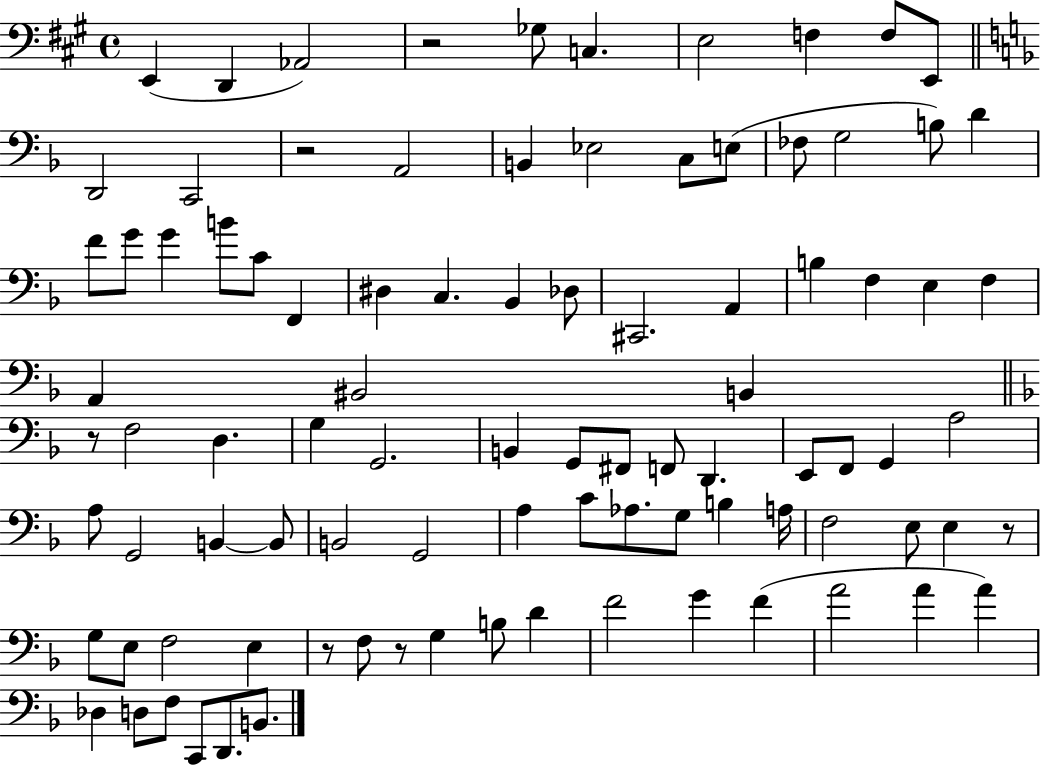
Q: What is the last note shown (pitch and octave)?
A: B2